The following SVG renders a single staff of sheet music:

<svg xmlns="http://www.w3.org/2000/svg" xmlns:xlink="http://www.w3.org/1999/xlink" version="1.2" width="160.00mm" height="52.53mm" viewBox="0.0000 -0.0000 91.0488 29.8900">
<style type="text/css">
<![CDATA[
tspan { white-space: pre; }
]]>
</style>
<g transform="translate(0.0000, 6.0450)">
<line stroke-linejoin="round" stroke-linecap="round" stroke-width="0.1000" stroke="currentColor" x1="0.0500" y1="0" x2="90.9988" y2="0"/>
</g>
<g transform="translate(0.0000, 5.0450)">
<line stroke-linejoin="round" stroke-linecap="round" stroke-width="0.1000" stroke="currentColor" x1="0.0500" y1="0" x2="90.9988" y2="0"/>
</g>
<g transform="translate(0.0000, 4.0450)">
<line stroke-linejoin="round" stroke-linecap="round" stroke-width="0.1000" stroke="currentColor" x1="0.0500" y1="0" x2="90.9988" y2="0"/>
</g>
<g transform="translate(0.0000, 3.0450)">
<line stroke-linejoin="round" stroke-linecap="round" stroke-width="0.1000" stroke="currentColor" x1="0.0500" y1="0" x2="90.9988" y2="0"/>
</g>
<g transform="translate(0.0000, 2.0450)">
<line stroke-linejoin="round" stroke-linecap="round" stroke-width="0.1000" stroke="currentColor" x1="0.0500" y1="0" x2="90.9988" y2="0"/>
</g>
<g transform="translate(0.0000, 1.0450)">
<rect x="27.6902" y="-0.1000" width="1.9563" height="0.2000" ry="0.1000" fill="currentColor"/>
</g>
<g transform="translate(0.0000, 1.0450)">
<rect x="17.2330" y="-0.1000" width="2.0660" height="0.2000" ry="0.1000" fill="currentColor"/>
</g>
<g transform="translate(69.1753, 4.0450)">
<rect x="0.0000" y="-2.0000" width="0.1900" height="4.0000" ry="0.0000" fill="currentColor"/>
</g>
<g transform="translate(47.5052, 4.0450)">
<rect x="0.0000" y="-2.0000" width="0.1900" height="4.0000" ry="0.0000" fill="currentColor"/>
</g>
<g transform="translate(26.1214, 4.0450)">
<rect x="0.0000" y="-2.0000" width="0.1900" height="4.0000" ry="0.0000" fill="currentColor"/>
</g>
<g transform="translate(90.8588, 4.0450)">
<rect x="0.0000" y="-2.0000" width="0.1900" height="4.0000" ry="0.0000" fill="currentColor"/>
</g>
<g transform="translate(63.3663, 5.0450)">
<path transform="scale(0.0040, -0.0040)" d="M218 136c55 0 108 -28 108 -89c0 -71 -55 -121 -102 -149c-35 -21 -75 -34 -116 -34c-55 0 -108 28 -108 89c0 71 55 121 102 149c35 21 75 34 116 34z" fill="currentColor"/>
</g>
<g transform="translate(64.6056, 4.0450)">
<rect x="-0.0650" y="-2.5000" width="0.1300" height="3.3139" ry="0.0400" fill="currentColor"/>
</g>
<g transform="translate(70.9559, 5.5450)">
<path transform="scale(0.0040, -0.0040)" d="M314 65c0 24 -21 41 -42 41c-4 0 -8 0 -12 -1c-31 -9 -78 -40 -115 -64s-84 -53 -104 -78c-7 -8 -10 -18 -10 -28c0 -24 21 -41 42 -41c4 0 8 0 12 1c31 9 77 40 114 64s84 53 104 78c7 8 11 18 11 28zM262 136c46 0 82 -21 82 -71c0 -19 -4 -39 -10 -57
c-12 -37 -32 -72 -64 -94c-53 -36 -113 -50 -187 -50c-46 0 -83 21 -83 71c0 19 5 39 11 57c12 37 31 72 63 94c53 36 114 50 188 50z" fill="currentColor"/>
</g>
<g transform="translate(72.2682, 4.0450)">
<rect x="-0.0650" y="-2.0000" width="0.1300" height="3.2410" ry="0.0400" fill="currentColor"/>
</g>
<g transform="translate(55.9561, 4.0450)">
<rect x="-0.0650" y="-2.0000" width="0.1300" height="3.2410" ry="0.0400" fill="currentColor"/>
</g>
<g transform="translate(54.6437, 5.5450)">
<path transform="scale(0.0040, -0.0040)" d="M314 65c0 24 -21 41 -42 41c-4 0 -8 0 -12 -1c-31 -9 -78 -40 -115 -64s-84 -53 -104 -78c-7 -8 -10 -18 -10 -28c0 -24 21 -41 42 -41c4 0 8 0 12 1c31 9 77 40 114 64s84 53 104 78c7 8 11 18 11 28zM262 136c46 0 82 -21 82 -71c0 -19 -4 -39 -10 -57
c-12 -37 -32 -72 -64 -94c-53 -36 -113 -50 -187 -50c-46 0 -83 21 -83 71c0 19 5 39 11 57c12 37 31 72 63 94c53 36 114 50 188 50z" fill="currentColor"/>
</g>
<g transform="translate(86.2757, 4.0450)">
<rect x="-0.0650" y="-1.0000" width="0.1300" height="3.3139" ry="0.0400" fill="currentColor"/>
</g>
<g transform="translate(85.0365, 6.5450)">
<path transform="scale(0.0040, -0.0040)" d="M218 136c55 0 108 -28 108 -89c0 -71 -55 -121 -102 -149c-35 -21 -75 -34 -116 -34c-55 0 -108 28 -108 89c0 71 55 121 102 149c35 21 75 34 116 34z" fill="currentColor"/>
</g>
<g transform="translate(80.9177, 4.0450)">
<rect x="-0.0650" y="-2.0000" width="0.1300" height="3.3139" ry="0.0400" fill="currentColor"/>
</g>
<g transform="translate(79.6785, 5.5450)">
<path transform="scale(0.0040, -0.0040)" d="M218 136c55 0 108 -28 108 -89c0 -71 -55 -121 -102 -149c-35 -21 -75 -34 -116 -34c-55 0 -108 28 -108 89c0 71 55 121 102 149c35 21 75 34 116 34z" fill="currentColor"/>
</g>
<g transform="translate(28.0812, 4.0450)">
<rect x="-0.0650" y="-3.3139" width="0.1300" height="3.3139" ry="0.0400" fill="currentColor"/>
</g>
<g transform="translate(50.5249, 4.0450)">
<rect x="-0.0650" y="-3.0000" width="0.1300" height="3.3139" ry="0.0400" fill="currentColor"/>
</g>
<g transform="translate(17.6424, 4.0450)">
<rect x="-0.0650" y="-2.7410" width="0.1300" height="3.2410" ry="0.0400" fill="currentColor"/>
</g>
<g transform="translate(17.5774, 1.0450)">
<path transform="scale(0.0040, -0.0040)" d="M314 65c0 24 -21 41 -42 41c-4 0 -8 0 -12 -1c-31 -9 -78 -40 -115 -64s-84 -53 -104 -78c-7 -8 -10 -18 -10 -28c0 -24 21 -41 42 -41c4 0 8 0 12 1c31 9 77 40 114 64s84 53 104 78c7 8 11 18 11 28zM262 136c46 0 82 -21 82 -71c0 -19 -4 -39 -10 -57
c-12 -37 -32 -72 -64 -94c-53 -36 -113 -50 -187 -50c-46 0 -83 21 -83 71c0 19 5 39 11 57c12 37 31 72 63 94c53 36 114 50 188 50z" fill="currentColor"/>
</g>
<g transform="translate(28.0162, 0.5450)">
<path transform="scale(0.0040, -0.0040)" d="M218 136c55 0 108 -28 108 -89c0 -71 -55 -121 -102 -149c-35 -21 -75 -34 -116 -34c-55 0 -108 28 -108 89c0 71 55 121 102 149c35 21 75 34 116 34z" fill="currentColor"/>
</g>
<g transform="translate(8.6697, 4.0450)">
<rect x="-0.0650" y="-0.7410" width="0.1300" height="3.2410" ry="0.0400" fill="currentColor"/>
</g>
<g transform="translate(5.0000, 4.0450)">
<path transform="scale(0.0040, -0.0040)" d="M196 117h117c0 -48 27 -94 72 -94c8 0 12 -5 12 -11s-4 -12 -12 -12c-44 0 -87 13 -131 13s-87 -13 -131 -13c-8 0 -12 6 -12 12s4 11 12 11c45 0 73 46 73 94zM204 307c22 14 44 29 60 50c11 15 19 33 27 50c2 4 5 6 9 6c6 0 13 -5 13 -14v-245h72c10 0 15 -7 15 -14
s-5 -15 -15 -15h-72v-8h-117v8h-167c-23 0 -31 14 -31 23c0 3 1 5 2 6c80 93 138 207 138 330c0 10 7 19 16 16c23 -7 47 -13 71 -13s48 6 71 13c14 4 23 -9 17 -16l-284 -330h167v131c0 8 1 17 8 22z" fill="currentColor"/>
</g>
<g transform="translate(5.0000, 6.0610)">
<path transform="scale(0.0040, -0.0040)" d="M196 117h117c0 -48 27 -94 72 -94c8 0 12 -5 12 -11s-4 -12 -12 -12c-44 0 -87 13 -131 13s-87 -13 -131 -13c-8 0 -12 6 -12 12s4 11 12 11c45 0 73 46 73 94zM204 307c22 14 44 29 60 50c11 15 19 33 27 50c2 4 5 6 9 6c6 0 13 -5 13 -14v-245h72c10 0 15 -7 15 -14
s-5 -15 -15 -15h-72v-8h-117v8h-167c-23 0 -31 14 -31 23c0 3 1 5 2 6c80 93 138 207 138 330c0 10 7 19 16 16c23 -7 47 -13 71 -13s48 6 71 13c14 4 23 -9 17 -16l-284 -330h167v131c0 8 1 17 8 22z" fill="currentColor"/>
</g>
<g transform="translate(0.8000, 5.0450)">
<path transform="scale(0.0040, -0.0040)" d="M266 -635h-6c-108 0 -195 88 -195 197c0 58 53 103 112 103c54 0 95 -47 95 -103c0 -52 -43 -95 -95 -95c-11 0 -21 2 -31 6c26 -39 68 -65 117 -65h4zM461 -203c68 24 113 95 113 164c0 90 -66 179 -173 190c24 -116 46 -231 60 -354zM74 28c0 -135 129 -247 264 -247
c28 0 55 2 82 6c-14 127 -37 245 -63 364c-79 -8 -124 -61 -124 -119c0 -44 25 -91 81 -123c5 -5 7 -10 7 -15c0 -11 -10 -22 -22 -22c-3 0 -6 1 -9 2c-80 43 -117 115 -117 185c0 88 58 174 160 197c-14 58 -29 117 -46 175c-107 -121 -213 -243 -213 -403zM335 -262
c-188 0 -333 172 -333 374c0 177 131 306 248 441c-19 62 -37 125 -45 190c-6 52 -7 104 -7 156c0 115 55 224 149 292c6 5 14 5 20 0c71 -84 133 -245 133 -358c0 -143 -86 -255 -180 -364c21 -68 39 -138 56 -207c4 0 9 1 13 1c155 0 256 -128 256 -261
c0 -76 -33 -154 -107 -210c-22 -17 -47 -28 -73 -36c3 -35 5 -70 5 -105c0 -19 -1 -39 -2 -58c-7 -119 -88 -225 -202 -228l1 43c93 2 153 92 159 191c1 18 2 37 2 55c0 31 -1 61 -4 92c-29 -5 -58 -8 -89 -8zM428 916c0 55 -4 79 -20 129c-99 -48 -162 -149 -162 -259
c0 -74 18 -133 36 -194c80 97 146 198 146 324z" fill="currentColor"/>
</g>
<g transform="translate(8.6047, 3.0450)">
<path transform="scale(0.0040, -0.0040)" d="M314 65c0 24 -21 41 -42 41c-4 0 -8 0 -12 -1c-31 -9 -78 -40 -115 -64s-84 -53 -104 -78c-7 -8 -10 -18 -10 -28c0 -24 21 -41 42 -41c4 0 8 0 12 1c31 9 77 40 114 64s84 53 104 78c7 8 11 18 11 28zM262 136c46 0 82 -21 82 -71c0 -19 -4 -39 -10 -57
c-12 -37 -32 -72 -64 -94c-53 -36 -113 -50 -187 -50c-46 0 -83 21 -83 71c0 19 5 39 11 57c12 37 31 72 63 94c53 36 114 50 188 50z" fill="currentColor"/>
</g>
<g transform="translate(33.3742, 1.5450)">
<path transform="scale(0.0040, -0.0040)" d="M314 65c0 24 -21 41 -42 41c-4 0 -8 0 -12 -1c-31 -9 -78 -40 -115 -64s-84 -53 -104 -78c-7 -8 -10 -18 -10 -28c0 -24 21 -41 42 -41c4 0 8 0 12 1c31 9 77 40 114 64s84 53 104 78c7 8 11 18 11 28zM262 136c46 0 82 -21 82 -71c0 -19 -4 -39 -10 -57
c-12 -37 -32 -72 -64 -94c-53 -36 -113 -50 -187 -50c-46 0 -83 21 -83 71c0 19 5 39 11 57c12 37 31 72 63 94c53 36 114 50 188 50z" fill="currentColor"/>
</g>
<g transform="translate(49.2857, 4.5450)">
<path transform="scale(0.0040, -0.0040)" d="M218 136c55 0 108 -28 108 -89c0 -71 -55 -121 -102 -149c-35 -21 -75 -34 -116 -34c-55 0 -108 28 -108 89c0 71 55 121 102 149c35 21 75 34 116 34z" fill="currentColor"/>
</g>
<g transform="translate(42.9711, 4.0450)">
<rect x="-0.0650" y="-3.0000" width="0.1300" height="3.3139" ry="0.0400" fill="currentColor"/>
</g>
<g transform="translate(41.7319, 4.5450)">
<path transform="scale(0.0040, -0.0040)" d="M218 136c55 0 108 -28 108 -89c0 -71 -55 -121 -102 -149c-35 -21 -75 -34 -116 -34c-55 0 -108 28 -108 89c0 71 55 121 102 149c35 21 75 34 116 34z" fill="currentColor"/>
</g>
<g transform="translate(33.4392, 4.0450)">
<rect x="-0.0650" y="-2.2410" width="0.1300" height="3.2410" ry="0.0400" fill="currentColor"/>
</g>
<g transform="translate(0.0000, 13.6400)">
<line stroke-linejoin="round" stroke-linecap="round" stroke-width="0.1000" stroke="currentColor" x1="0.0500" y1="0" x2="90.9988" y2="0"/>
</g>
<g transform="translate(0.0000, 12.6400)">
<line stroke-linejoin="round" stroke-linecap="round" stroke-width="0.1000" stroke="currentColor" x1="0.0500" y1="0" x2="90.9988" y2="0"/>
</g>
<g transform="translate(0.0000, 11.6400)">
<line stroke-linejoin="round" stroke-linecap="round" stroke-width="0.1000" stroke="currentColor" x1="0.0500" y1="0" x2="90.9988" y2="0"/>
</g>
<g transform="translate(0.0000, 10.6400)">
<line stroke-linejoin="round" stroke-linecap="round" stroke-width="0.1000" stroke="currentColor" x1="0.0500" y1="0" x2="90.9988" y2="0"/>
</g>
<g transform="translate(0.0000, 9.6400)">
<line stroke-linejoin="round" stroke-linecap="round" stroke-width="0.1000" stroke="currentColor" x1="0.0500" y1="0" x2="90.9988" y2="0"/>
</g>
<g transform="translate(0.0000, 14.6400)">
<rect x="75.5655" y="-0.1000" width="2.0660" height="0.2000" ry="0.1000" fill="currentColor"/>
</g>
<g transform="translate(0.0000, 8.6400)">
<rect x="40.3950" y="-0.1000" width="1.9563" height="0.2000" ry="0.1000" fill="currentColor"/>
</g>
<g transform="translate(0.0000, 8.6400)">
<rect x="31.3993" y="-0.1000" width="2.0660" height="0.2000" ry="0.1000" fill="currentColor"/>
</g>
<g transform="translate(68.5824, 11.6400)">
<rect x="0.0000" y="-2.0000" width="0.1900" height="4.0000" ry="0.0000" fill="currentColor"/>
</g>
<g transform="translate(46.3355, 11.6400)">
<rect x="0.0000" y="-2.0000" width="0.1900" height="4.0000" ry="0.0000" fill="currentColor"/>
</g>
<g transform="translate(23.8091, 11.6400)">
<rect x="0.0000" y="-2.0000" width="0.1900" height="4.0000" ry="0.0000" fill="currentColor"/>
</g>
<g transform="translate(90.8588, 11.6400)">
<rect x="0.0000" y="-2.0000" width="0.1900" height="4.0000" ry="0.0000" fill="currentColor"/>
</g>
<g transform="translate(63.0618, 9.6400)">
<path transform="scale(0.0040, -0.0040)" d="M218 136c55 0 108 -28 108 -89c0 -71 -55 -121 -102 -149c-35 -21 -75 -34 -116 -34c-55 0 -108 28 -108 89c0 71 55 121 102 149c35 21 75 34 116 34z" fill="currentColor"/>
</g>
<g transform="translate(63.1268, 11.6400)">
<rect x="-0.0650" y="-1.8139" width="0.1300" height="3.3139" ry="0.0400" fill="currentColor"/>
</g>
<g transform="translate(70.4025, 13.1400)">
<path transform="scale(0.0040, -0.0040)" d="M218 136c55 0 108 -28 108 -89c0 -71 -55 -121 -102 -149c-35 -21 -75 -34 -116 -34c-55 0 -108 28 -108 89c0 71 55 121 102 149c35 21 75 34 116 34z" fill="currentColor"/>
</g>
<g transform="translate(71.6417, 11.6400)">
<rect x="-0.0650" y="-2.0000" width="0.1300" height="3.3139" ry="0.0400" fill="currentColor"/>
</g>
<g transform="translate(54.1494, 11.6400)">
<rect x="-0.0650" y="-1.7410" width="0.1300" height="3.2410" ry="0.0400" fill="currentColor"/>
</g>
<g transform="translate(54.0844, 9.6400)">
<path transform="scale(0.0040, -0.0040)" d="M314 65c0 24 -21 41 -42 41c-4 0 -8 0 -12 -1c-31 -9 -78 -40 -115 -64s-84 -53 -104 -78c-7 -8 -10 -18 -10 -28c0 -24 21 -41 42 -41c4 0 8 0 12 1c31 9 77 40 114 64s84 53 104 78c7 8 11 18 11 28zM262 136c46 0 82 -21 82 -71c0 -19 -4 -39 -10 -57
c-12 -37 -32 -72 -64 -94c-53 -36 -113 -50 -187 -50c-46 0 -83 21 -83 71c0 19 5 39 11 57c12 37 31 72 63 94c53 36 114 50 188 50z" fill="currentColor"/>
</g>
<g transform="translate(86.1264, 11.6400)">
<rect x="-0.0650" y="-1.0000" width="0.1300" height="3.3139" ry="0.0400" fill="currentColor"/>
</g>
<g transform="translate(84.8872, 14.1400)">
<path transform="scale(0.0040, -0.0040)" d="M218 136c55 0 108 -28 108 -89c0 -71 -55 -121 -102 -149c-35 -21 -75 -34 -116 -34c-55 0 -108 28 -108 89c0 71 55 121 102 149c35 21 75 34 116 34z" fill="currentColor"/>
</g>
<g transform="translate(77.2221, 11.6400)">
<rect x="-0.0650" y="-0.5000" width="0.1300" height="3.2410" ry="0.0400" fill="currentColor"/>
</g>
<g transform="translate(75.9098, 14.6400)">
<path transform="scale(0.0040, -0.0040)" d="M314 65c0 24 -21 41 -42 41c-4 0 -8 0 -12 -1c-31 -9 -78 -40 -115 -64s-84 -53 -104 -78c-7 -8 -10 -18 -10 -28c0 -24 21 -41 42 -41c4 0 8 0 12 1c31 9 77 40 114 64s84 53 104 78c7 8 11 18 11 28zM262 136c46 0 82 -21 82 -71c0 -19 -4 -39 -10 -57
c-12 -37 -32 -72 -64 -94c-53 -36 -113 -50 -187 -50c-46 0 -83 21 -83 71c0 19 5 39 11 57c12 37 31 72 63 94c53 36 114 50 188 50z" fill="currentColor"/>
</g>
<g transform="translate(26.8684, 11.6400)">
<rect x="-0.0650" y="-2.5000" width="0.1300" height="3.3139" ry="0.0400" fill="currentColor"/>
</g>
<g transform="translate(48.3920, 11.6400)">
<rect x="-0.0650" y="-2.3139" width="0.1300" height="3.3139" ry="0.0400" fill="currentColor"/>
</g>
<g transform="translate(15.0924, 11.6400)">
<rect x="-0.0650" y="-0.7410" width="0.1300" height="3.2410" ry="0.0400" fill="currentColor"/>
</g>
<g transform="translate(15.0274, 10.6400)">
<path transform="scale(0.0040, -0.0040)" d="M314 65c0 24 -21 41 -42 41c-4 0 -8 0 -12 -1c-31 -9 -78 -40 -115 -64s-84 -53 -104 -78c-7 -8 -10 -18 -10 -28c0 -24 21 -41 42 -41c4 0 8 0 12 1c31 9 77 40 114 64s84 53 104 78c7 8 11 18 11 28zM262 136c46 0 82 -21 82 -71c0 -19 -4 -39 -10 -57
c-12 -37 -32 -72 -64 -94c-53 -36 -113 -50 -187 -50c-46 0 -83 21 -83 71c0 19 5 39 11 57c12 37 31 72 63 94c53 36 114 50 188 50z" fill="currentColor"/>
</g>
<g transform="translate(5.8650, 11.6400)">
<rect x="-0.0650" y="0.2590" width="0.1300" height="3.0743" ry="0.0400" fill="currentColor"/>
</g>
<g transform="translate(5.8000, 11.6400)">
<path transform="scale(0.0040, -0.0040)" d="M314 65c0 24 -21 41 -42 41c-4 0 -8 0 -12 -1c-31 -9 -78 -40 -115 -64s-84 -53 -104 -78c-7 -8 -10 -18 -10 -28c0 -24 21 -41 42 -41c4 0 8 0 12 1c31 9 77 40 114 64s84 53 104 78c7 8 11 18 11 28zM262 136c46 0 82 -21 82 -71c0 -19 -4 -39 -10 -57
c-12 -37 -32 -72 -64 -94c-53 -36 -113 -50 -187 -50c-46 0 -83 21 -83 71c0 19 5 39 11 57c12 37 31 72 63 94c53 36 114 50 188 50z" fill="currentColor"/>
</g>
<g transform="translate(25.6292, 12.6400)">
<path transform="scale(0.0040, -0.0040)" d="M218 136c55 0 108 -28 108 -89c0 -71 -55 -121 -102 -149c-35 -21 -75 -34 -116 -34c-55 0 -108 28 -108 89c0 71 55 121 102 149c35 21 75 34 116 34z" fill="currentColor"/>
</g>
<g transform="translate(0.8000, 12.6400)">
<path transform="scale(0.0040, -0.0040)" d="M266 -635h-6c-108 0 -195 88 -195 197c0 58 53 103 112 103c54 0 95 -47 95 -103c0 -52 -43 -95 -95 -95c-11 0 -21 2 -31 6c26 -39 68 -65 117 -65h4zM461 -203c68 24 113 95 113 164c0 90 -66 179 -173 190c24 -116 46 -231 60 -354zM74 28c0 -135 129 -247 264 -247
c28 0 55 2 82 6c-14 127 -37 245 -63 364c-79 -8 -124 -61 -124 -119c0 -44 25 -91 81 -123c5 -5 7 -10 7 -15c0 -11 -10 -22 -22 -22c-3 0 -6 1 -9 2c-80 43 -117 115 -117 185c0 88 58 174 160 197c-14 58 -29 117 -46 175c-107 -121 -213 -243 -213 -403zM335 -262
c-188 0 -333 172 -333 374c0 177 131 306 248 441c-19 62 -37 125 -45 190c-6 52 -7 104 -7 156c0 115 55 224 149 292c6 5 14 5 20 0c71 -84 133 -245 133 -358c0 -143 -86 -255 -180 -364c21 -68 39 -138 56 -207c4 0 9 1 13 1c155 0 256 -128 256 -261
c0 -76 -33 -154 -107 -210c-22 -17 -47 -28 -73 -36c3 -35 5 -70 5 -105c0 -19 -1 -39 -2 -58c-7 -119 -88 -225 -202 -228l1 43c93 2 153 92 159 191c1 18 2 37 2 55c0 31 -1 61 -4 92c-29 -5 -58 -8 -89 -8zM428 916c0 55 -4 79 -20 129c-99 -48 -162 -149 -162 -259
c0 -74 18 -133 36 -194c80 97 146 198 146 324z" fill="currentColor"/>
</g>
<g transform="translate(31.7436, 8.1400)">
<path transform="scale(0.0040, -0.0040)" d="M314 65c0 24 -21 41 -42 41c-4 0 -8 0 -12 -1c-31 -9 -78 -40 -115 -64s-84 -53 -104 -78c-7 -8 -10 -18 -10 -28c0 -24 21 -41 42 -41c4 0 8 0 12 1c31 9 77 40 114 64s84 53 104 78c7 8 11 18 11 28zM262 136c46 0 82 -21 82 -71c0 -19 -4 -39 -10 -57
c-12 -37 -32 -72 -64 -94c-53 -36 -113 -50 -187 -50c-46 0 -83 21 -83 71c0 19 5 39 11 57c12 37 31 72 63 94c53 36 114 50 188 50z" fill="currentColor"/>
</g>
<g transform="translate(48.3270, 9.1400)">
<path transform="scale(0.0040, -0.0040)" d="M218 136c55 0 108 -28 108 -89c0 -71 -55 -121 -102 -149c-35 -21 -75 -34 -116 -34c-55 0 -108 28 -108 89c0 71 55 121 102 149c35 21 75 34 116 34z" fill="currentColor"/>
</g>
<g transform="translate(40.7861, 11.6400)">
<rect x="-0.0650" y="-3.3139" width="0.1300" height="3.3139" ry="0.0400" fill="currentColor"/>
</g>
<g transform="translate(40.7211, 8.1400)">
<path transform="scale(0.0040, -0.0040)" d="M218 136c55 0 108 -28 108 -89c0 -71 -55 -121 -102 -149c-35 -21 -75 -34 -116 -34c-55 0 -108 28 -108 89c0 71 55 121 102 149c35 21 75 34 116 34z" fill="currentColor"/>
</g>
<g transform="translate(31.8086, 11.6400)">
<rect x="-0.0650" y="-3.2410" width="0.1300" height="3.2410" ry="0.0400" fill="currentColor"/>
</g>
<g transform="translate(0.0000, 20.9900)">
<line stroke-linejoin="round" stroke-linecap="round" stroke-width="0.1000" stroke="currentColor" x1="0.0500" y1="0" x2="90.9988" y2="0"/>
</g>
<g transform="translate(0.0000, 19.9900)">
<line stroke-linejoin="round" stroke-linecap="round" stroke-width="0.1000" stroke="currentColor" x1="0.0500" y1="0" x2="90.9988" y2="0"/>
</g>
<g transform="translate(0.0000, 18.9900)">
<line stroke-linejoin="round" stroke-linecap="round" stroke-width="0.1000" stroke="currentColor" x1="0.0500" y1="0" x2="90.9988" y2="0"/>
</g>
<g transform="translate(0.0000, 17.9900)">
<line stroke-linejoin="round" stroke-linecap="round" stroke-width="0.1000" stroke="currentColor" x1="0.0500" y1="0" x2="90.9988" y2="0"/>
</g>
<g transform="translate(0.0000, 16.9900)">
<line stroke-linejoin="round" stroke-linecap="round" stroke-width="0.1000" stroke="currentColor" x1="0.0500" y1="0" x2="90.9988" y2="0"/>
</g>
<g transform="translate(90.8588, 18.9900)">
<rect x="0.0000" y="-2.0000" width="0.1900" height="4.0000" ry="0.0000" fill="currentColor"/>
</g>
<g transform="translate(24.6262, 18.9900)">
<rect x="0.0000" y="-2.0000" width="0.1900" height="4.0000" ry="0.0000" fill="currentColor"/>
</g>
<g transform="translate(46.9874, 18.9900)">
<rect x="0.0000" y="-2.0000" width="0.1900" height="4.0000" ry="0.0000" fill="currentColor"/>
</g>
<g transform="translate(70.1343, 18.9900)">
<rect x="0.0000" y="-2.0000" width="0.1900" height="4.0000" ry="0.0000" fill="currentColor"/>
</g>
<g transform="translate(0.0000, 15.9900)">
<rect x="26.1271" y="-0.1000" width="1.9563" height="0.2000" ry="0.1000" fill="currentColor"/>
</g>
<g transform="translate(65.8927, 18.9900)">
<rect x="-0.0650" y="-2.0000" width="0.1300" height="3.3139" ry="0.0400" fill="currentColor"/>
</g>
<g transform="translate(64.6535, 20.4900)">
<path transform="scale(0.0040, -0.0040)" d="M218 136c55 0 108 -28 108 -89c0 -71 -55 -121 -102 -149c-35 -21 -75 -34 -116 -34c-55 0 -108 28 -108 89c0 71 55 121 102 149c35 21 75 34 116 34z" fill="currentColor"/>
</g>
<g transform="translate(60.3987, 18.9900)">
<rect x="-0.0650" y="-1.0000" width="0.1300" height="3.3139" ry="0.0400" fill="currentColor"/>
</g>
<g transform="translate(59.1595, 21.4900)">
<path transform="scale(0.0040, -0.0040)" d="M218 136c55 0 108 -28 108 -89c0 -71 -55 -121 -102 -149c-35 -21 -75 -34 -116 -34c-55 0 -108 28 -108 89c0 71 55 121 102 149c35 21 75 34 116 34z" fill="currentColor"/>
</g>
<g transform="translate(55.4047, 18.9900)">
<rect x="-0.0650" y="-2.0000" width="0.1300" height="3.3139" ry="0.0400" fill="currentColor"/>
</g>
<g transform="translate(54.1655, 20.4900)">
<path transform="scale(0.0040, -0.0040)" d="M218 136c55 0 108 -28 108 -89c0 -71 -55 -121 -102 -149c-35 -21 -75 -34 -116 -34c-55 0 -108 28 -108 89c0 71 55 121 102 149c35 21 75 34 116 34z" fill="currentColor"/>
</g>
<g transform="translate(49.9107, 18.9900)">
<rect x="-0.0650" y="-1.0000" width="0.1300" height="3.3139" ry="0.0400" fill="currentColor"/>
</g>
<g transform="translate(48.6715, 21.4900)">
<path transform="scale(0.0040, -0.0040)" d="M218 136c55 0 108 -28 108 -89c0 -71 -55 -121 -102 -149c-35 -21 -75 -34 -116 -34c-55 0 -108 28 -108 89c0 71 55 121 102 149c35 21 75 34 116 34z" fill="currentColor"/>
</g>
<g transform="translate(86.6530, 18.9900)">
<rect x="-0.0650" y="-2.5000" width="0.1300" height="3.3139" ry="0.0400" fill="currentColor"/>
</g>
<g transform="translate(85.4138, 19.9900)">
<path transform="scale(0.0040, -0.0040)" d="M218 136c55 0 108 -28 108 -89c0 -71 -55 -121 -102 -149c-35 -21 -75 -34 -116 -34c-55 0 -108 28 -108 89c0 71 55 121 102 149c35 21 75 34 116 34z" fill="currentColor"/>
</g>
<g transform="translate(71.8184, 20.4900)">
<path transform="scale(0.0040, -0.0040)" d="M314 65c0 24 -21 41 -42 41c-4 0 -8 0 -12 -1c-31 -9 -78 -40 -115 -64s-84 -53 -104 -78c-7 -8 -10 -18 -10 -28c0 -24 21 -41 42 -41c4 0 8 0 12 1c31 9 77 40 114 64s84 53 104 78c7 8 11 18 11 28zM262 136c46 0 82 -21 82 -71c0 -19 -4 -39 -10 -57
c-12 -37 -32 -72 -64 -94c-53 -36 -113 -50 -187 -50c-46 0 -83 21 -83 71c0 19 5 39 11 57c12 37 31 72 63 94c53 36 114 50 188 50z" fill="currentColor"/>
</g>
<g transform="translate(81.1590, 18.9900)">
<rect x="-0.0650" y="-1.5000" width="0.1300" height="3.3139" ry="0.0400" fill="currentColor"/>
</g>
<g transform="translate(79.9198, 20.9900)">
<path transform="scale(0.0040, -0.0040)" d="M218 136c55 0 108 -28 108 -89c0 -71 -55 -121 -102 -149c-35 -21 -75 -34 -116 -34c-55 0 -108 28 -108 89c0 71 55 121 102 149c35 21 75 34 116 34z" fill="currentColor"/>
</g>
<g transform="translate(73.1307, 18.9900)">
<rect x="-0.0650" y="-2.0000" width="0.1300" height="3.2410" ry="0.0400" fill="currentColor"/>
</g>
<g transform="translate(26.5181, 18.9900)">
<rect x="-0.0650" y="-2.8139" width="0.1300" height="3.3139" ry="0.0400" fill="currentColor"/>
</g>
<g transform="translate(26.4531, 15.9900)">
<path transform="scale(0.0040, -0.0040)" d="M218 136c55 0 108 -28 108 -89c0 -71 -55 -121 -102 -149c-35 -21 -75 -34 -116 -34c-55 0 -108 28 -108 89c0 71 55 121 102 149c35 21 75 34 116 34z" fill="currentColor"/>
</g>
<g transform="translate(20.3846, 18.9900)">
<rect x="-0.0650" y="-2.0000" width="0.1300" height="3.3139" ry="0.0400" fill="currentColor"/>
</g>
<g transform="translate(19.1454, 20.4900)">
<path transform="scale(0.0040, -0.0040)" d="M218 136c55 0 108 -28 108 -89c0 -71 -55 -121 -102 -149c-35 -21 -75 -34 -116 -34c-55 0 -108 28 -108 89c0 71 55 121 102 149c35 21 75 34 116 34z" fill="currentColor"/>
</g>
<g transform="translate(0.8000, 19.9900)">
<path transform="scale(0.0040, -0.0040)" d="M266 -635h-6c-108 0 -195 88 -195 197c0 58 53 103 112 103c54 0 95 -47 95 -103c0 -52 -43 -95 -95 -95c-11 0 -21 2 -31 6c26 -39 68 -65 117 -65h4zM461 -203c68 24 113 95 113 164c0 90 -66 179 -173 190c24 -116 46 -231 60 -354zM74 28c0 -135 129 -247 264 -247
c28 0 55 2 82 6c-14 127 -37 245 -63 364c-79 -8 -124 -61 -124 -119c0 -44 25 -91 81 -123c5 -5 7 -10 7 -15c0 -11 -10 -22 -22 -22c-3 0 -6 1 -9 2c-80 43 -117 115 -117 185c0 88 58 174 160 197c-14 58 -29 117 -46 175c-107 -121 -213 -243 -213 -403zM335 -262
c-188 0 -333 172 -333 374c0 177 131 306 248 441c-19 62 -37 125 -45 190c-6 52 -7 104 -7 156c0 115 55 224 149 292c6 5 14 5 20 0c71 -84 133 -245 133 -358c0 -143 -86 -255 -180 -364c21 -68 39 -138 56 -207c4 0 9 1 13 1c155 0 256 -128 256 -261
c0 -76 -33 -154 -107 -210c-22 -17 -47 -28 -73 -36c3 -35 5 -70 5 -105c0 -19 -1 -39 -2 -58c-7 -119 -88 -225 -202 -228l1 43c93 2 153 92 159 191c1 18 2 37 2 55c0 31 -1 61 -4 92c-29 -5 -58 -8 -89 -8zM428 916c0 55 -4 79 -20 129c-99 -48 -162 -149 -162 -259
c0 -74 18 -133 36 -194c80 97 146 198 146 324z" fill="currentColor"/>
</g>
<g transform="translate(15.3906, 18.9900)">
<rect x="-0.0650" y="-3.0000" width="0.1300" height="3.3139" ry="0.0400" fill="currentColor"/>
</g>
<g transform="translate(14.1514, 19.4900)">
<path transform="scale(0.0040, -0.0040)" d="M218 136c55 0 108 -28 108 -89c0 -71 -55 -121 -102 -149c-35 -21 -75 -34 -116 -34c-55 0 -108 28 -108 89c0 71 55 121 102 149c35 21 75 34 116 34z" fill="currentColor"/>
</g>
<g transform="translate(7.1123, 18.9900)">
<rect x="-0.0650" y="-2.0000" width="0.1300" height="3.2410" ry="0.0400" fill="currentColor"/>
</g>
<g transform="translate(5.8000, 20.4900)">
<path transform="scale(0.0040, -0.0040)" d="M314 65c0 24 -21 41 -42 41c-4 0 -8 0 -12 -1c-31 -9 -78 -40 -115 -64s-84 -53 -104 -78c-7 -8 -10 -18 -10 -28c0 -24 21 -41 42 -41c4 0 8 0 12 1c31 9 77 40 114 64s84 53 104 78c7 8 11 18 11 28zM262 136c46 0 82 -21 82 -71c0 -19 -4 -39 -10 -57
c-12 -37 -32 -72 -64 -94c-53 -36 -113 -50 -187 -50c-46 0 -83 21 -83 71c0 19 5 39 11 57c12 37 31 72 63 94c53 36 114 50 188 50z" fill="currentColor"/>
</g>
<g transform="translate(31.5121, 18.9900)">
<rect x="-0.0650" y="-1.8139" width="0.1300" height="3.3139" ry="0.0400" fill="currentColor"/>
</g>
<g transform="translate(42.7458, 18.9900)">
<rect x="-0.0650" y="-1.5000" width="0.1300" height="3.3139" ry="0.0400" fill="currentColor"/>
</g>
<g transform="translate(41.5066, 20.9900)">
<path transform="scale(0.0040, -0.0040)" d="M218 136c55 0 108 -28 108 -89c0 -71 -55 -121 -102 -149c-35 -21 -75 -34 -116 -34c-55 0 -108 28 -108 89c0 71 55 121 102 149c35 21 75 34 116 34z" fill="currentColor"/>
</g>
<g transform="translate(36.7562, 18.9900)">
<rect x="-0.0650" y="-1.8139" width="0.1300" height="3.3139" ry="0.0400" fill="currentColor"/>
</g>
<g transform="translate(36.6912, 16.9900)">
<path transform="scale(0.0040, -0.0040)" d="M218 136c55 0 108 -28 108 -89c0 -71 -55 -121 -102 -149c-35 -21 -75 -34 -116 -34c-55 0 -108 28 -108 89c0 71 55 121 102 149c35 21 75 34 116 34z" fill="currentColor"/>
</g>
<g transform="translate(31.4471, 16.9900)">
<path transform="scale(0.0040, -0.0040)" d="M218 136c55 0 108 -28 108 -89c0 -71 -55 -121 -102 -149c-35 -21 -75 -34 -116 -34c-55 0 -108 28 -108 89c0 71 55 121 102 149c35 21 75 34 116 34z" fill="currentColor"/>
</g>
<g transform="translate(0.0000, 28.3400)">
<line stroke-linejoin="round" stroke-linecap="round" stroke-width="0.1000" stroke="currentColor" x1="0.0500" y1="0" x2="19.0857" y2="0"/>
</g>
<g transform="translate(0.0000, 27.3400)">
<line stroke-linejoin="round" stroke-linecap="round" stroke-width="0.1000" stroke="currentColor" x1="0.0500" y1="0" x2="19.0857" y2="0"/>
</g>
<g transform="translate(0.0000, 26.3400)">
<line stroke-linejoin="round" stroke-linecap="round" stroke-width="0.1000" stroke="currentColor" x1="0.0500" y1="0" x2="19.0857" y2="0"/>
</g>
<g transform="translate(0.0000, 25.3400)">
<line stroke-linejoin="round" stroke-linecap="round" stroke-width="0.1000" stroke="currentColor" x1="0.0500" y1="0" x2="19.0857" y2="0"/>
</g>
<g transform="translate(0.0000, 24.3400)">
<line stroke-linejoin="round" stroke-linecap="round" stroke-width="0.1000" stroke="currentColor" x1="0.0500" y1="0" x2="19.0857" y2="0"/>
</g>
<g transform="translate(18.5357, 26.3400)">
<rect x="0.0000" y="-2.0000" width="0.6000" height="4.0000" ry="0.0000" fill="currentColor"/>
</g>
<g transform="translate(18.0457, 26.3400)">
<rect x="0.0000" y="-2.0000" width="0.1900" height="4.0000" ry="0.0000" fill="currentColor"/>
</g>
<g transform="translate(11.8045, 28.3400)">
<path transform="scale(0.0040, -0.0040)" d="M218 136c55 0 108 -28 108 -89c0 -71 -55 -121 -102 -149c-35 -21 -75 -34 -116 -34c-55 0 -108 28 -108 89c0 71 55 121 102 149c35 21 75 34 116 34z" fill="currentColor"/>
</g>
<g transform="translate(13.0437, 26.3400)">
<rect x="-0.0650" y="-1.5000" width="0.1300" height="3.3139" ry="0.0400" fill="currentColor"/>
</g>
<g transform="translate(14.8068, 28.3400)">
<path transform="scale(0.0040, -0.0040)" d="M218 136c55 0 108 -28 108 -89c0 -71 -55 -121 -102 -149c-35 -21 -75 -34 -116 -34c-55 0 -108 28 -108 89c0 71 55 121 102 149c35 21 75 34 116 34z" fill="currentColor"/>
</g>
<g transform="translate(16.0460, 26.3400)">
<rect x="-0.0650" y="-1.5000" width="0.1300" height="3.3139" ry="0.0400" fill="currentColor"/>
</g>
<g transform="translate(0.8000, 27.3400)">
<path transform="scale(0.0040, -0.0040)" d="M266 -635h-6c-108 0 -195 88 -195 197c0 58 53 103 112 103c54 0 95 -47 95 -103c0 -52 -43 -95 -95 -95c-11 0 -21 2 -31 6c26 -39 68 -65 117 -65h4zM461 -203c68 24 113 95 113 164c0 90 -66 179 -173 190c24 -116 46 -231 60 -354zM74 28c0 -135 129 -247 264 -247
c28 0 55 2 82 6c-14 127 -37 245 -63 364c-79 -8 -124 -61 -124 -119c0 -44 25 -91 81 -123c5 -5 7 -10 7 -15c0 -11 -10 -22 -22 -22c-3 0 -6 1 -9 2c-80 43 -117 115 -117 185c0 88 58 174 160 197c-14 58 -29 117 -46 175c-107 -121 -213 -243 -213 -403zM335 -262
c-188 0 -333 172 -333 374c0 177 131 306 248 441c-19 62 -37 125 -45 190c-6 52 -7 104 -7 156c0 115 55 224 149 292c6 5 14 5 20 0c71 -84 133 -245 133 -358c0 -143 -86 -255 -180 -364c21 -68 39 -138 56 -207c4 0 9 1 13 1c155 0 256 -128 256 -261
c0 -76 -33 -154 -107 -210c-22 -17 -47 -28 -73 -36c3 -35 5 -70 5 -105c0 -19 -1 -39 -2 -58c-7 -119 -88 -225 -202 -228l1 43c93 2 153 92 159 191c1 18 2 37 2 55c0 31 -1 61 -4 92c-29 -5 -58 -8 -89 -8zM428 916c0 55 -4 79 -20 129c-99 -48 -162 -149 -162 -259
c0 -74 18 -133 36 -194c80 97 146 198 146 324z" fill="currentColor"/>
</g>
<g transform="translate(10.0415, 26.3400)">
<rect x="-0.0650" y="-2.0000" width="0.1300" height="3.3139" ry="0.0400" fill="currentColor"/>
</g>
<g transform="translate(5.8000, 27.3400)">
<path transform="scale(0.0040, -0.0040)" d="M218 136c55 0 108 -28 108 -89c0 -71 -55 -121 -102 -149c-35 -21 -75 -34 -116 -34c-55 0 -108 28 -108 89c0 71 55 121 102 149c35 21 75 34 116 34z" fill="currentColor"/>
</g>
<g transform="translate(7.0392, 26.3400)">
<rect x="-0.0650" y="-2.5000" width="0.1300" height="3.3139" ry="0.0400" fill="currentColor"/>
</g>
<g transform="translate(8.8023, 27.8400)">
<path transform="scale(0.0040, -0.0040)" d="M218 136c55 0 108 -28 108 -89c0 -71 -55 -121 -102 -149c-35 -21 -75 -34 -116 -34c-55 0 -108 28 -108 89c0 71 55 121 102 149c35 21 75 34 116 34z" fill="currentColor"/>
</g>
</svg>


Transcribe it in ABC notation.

X:1
T:
M:4/4
L:1/8
K:C
d4 a4 | b2 g4 A2 | A2 F4 G2 | F4 F2 D2 |
B4 d4 | G2 b4 b2 | g2 f4 f2 | F2 C4 D2 |
F4 A2 F2 | a2 f2 f2 E2 | D2 F2 D2 F2 | F4 E2 G2 |
G2 F2 E2 E2 |]